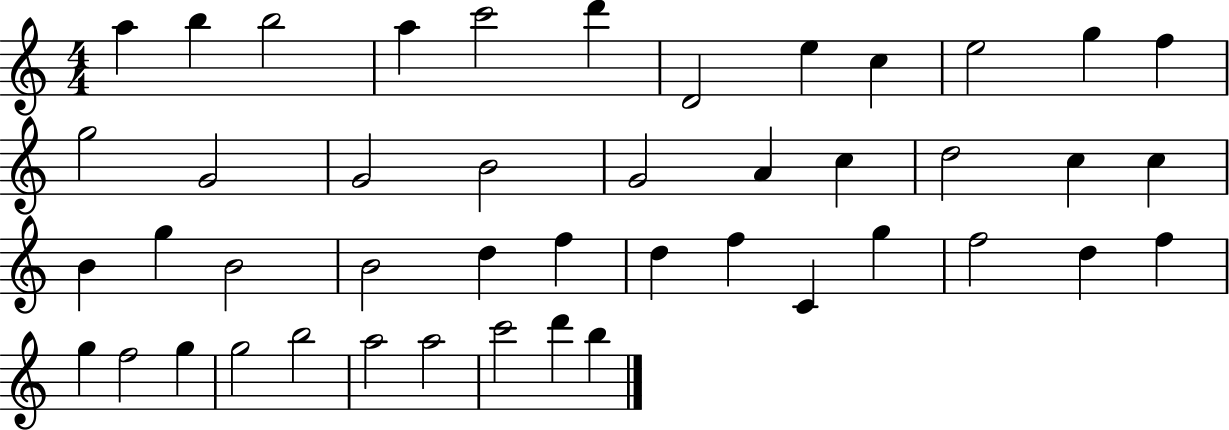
A5/q B5/q B5/h A5/q C6/h D6/q D4/h E5/q C5/q E5/h G5/q F5/q G5/h G4/h G4/h B4/h G4/h A4/q C5/q D5/h C5/q C5/q B4/q G5/q B4/h B4/h D5/q F5/q D5/q F5/q C4/q G5/q F5/h D5/q F5/q G5/q F5/h G5/q G5/h B5/h A5/h A5/h C6/h D6/q B5/q